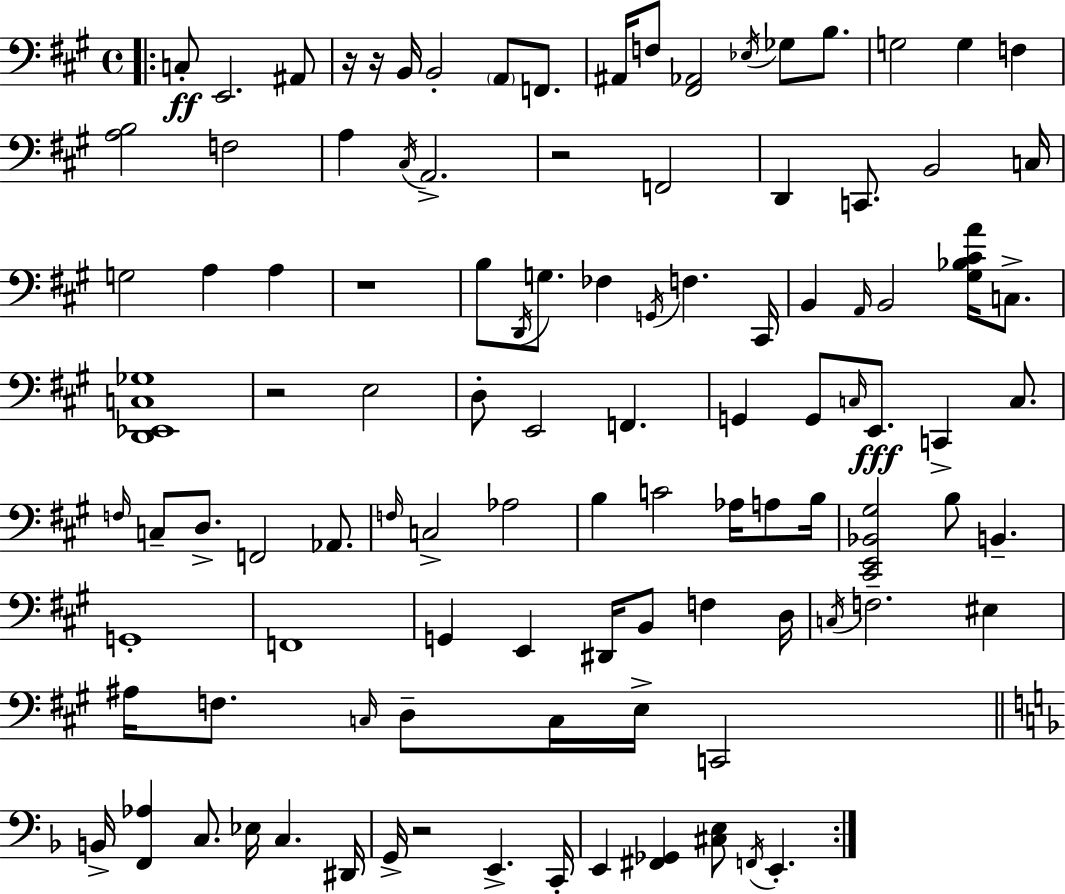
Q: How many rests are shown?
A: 6